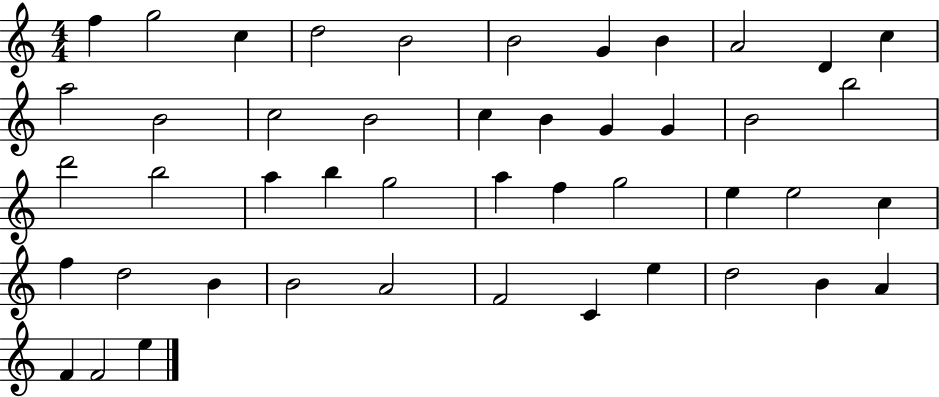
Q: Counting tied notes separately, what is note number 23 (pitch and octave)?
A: B5